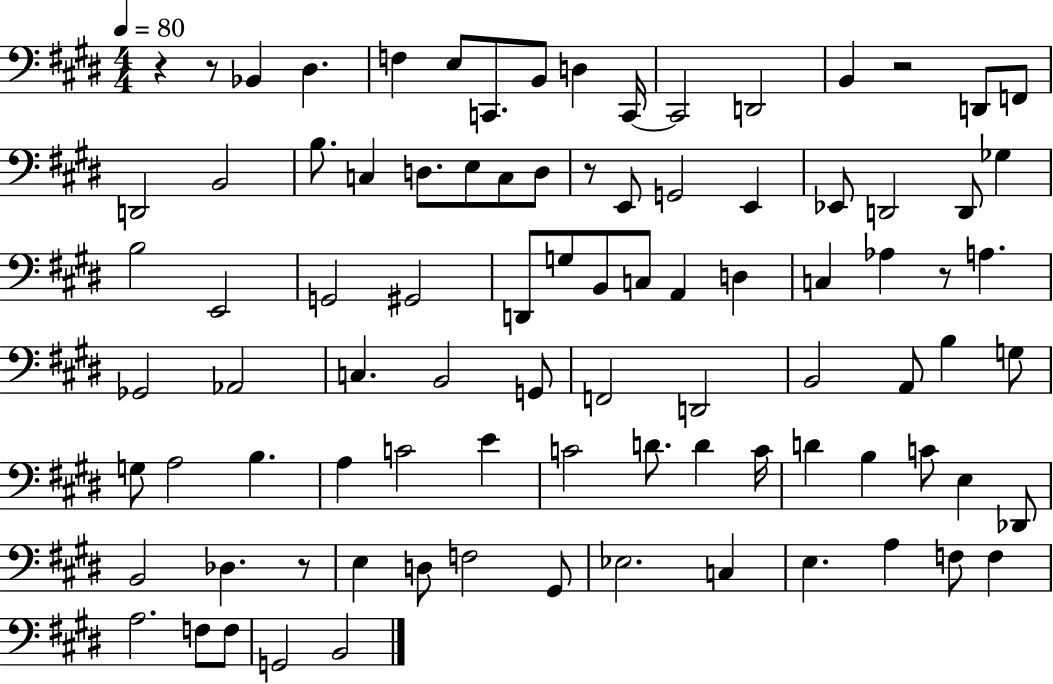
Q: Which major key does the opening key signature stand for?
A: E major